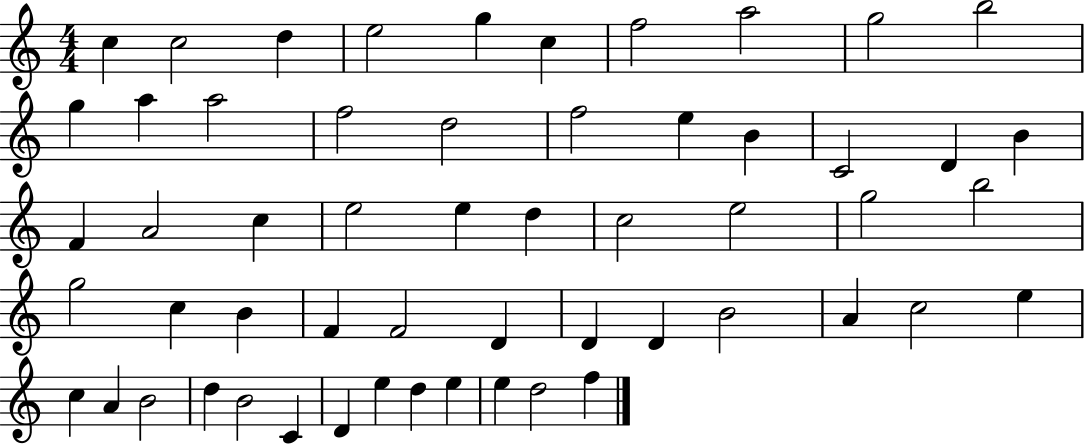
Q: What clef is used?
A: treble